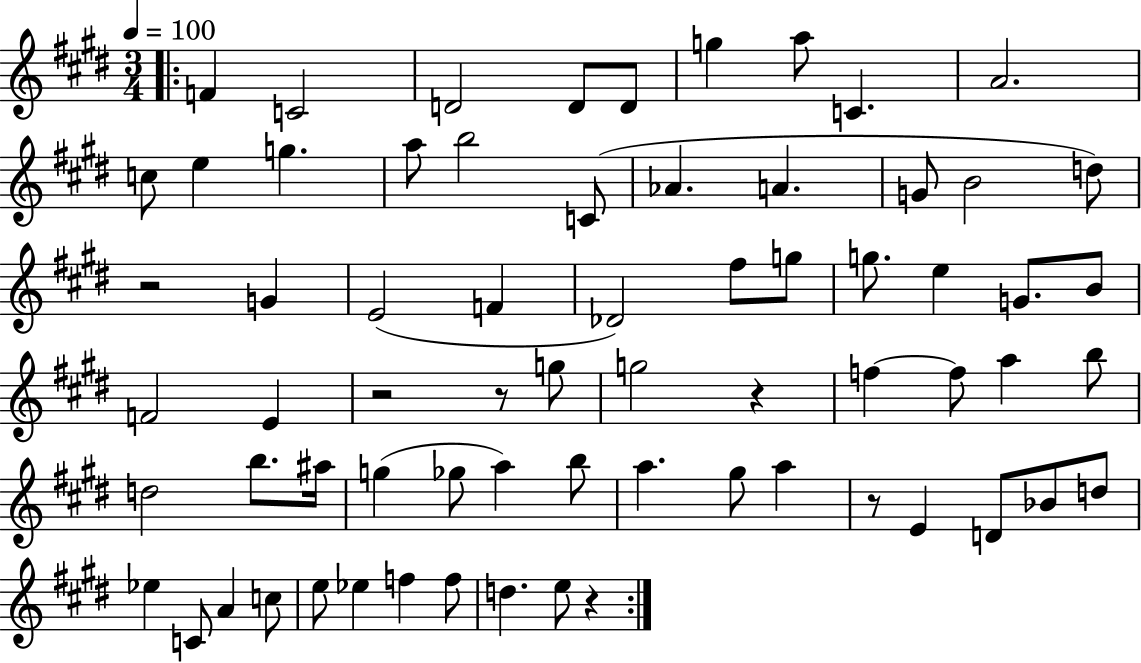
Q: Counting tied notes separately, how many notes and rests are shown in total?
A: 68